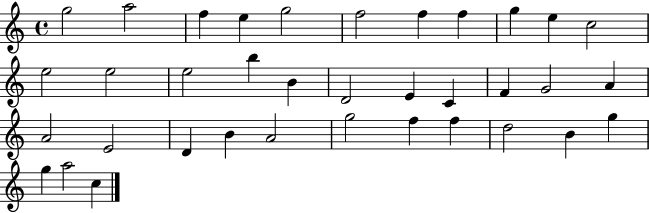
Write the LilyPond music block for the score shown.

{
  \clef treble
  \time 4/4
  \defaultTimeSignature
  \key c \major
  g''2 a''2 | f''4 e''4 g''2 | f''2 f''4 f''4 | g''4 e''4 c''2 | \break e''2 e''2 | e''2 b''4 b'4 | d'2 e'4 c'4 | f'4 g'2 a'4 | \break a'2 e'2 | d'4 b'4 a'2 | g''2 f''4 f''4 | d''2 b'4 g''4 | \break g''4 a''2 c''4 | \bar "|."
}